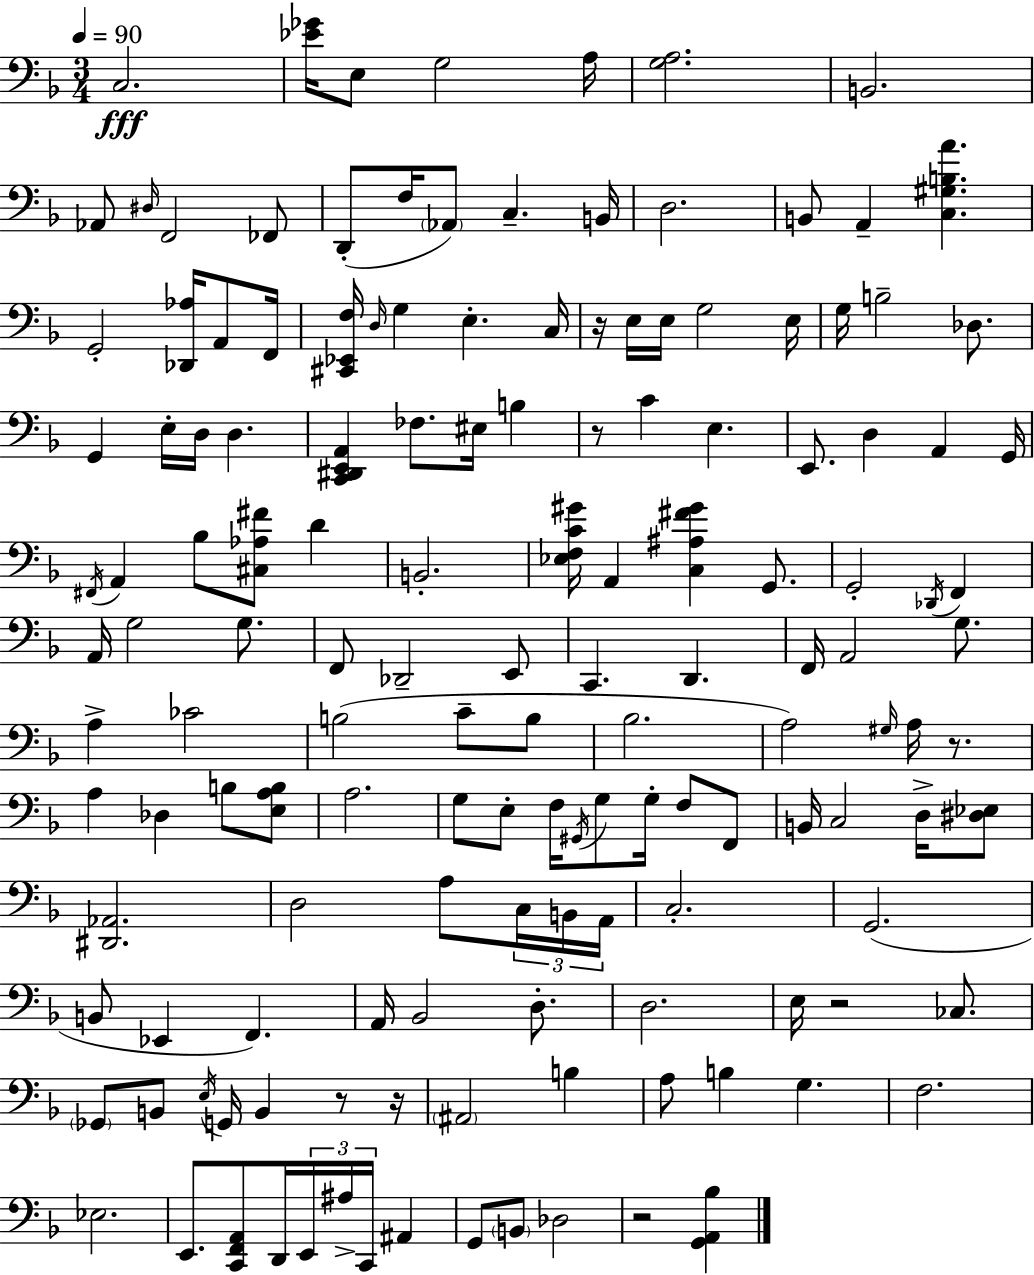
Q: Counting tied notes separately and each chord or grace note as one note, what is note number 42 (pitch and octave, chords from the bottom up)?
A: Fb3